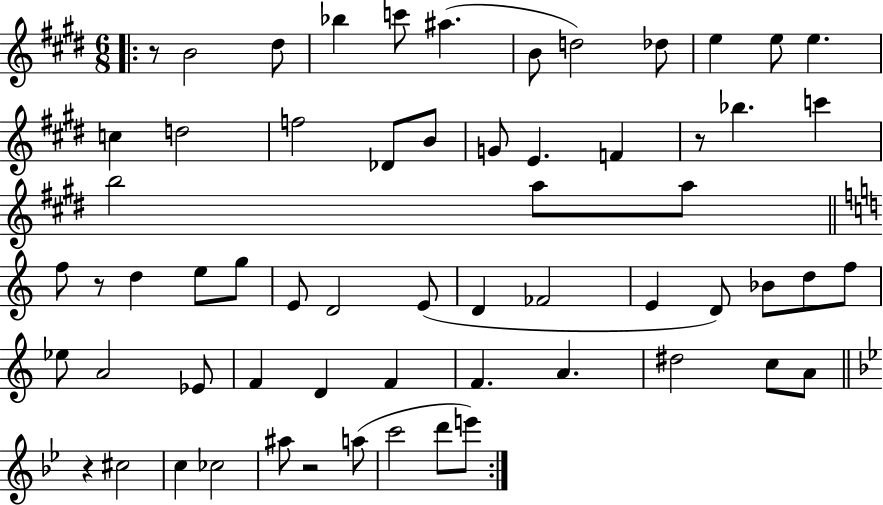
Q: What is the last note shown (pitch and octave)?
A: E6